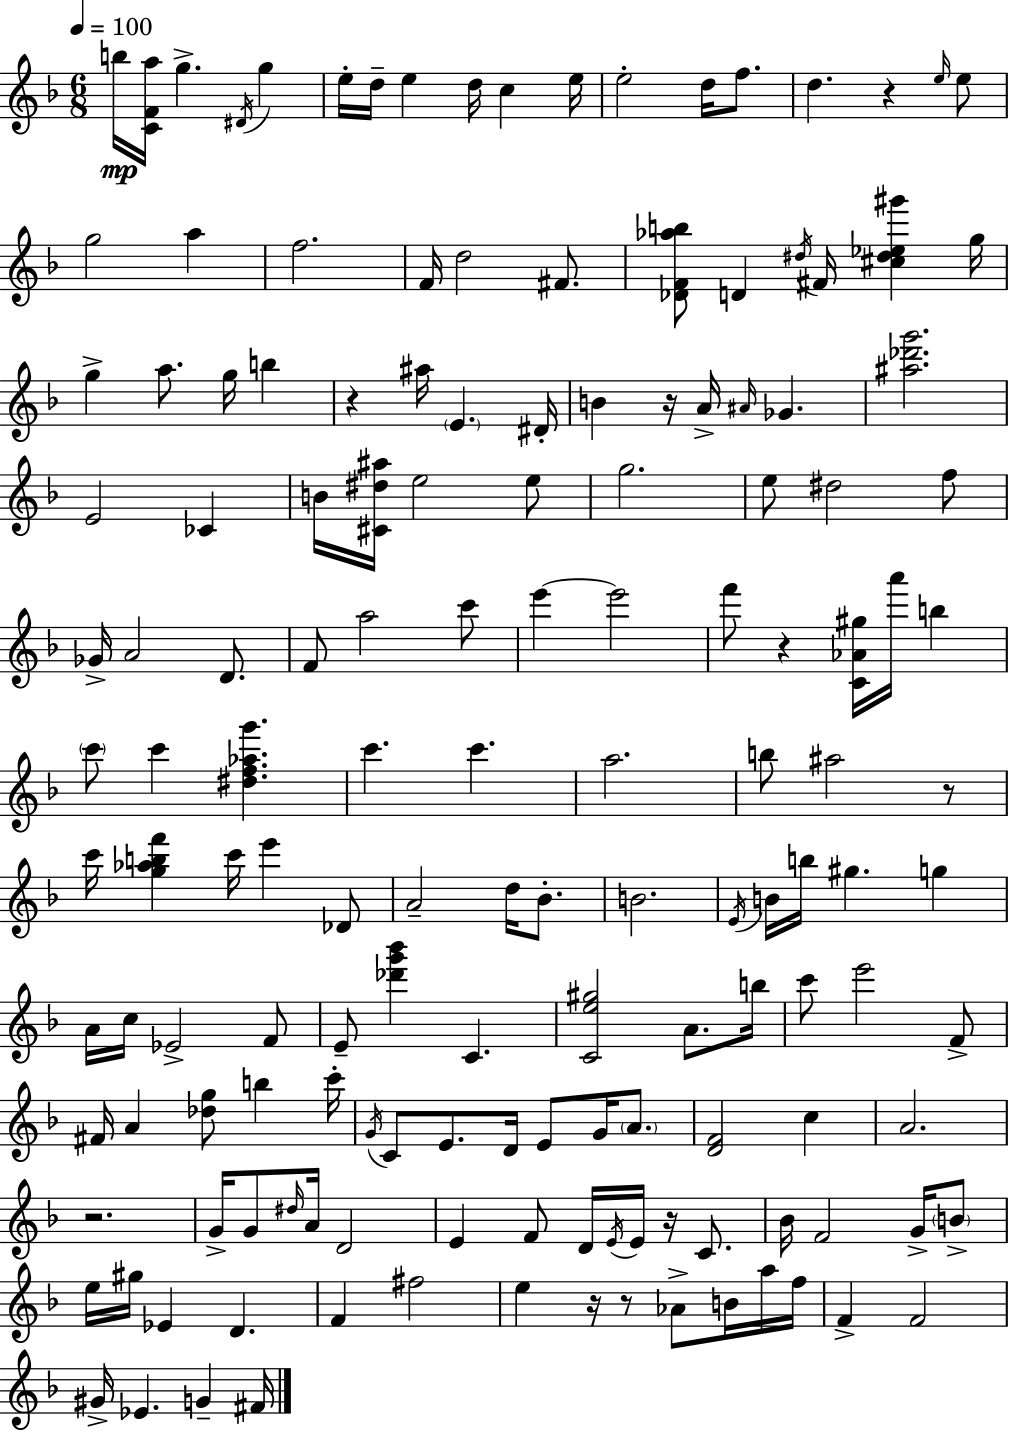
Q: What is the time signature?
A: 6/8